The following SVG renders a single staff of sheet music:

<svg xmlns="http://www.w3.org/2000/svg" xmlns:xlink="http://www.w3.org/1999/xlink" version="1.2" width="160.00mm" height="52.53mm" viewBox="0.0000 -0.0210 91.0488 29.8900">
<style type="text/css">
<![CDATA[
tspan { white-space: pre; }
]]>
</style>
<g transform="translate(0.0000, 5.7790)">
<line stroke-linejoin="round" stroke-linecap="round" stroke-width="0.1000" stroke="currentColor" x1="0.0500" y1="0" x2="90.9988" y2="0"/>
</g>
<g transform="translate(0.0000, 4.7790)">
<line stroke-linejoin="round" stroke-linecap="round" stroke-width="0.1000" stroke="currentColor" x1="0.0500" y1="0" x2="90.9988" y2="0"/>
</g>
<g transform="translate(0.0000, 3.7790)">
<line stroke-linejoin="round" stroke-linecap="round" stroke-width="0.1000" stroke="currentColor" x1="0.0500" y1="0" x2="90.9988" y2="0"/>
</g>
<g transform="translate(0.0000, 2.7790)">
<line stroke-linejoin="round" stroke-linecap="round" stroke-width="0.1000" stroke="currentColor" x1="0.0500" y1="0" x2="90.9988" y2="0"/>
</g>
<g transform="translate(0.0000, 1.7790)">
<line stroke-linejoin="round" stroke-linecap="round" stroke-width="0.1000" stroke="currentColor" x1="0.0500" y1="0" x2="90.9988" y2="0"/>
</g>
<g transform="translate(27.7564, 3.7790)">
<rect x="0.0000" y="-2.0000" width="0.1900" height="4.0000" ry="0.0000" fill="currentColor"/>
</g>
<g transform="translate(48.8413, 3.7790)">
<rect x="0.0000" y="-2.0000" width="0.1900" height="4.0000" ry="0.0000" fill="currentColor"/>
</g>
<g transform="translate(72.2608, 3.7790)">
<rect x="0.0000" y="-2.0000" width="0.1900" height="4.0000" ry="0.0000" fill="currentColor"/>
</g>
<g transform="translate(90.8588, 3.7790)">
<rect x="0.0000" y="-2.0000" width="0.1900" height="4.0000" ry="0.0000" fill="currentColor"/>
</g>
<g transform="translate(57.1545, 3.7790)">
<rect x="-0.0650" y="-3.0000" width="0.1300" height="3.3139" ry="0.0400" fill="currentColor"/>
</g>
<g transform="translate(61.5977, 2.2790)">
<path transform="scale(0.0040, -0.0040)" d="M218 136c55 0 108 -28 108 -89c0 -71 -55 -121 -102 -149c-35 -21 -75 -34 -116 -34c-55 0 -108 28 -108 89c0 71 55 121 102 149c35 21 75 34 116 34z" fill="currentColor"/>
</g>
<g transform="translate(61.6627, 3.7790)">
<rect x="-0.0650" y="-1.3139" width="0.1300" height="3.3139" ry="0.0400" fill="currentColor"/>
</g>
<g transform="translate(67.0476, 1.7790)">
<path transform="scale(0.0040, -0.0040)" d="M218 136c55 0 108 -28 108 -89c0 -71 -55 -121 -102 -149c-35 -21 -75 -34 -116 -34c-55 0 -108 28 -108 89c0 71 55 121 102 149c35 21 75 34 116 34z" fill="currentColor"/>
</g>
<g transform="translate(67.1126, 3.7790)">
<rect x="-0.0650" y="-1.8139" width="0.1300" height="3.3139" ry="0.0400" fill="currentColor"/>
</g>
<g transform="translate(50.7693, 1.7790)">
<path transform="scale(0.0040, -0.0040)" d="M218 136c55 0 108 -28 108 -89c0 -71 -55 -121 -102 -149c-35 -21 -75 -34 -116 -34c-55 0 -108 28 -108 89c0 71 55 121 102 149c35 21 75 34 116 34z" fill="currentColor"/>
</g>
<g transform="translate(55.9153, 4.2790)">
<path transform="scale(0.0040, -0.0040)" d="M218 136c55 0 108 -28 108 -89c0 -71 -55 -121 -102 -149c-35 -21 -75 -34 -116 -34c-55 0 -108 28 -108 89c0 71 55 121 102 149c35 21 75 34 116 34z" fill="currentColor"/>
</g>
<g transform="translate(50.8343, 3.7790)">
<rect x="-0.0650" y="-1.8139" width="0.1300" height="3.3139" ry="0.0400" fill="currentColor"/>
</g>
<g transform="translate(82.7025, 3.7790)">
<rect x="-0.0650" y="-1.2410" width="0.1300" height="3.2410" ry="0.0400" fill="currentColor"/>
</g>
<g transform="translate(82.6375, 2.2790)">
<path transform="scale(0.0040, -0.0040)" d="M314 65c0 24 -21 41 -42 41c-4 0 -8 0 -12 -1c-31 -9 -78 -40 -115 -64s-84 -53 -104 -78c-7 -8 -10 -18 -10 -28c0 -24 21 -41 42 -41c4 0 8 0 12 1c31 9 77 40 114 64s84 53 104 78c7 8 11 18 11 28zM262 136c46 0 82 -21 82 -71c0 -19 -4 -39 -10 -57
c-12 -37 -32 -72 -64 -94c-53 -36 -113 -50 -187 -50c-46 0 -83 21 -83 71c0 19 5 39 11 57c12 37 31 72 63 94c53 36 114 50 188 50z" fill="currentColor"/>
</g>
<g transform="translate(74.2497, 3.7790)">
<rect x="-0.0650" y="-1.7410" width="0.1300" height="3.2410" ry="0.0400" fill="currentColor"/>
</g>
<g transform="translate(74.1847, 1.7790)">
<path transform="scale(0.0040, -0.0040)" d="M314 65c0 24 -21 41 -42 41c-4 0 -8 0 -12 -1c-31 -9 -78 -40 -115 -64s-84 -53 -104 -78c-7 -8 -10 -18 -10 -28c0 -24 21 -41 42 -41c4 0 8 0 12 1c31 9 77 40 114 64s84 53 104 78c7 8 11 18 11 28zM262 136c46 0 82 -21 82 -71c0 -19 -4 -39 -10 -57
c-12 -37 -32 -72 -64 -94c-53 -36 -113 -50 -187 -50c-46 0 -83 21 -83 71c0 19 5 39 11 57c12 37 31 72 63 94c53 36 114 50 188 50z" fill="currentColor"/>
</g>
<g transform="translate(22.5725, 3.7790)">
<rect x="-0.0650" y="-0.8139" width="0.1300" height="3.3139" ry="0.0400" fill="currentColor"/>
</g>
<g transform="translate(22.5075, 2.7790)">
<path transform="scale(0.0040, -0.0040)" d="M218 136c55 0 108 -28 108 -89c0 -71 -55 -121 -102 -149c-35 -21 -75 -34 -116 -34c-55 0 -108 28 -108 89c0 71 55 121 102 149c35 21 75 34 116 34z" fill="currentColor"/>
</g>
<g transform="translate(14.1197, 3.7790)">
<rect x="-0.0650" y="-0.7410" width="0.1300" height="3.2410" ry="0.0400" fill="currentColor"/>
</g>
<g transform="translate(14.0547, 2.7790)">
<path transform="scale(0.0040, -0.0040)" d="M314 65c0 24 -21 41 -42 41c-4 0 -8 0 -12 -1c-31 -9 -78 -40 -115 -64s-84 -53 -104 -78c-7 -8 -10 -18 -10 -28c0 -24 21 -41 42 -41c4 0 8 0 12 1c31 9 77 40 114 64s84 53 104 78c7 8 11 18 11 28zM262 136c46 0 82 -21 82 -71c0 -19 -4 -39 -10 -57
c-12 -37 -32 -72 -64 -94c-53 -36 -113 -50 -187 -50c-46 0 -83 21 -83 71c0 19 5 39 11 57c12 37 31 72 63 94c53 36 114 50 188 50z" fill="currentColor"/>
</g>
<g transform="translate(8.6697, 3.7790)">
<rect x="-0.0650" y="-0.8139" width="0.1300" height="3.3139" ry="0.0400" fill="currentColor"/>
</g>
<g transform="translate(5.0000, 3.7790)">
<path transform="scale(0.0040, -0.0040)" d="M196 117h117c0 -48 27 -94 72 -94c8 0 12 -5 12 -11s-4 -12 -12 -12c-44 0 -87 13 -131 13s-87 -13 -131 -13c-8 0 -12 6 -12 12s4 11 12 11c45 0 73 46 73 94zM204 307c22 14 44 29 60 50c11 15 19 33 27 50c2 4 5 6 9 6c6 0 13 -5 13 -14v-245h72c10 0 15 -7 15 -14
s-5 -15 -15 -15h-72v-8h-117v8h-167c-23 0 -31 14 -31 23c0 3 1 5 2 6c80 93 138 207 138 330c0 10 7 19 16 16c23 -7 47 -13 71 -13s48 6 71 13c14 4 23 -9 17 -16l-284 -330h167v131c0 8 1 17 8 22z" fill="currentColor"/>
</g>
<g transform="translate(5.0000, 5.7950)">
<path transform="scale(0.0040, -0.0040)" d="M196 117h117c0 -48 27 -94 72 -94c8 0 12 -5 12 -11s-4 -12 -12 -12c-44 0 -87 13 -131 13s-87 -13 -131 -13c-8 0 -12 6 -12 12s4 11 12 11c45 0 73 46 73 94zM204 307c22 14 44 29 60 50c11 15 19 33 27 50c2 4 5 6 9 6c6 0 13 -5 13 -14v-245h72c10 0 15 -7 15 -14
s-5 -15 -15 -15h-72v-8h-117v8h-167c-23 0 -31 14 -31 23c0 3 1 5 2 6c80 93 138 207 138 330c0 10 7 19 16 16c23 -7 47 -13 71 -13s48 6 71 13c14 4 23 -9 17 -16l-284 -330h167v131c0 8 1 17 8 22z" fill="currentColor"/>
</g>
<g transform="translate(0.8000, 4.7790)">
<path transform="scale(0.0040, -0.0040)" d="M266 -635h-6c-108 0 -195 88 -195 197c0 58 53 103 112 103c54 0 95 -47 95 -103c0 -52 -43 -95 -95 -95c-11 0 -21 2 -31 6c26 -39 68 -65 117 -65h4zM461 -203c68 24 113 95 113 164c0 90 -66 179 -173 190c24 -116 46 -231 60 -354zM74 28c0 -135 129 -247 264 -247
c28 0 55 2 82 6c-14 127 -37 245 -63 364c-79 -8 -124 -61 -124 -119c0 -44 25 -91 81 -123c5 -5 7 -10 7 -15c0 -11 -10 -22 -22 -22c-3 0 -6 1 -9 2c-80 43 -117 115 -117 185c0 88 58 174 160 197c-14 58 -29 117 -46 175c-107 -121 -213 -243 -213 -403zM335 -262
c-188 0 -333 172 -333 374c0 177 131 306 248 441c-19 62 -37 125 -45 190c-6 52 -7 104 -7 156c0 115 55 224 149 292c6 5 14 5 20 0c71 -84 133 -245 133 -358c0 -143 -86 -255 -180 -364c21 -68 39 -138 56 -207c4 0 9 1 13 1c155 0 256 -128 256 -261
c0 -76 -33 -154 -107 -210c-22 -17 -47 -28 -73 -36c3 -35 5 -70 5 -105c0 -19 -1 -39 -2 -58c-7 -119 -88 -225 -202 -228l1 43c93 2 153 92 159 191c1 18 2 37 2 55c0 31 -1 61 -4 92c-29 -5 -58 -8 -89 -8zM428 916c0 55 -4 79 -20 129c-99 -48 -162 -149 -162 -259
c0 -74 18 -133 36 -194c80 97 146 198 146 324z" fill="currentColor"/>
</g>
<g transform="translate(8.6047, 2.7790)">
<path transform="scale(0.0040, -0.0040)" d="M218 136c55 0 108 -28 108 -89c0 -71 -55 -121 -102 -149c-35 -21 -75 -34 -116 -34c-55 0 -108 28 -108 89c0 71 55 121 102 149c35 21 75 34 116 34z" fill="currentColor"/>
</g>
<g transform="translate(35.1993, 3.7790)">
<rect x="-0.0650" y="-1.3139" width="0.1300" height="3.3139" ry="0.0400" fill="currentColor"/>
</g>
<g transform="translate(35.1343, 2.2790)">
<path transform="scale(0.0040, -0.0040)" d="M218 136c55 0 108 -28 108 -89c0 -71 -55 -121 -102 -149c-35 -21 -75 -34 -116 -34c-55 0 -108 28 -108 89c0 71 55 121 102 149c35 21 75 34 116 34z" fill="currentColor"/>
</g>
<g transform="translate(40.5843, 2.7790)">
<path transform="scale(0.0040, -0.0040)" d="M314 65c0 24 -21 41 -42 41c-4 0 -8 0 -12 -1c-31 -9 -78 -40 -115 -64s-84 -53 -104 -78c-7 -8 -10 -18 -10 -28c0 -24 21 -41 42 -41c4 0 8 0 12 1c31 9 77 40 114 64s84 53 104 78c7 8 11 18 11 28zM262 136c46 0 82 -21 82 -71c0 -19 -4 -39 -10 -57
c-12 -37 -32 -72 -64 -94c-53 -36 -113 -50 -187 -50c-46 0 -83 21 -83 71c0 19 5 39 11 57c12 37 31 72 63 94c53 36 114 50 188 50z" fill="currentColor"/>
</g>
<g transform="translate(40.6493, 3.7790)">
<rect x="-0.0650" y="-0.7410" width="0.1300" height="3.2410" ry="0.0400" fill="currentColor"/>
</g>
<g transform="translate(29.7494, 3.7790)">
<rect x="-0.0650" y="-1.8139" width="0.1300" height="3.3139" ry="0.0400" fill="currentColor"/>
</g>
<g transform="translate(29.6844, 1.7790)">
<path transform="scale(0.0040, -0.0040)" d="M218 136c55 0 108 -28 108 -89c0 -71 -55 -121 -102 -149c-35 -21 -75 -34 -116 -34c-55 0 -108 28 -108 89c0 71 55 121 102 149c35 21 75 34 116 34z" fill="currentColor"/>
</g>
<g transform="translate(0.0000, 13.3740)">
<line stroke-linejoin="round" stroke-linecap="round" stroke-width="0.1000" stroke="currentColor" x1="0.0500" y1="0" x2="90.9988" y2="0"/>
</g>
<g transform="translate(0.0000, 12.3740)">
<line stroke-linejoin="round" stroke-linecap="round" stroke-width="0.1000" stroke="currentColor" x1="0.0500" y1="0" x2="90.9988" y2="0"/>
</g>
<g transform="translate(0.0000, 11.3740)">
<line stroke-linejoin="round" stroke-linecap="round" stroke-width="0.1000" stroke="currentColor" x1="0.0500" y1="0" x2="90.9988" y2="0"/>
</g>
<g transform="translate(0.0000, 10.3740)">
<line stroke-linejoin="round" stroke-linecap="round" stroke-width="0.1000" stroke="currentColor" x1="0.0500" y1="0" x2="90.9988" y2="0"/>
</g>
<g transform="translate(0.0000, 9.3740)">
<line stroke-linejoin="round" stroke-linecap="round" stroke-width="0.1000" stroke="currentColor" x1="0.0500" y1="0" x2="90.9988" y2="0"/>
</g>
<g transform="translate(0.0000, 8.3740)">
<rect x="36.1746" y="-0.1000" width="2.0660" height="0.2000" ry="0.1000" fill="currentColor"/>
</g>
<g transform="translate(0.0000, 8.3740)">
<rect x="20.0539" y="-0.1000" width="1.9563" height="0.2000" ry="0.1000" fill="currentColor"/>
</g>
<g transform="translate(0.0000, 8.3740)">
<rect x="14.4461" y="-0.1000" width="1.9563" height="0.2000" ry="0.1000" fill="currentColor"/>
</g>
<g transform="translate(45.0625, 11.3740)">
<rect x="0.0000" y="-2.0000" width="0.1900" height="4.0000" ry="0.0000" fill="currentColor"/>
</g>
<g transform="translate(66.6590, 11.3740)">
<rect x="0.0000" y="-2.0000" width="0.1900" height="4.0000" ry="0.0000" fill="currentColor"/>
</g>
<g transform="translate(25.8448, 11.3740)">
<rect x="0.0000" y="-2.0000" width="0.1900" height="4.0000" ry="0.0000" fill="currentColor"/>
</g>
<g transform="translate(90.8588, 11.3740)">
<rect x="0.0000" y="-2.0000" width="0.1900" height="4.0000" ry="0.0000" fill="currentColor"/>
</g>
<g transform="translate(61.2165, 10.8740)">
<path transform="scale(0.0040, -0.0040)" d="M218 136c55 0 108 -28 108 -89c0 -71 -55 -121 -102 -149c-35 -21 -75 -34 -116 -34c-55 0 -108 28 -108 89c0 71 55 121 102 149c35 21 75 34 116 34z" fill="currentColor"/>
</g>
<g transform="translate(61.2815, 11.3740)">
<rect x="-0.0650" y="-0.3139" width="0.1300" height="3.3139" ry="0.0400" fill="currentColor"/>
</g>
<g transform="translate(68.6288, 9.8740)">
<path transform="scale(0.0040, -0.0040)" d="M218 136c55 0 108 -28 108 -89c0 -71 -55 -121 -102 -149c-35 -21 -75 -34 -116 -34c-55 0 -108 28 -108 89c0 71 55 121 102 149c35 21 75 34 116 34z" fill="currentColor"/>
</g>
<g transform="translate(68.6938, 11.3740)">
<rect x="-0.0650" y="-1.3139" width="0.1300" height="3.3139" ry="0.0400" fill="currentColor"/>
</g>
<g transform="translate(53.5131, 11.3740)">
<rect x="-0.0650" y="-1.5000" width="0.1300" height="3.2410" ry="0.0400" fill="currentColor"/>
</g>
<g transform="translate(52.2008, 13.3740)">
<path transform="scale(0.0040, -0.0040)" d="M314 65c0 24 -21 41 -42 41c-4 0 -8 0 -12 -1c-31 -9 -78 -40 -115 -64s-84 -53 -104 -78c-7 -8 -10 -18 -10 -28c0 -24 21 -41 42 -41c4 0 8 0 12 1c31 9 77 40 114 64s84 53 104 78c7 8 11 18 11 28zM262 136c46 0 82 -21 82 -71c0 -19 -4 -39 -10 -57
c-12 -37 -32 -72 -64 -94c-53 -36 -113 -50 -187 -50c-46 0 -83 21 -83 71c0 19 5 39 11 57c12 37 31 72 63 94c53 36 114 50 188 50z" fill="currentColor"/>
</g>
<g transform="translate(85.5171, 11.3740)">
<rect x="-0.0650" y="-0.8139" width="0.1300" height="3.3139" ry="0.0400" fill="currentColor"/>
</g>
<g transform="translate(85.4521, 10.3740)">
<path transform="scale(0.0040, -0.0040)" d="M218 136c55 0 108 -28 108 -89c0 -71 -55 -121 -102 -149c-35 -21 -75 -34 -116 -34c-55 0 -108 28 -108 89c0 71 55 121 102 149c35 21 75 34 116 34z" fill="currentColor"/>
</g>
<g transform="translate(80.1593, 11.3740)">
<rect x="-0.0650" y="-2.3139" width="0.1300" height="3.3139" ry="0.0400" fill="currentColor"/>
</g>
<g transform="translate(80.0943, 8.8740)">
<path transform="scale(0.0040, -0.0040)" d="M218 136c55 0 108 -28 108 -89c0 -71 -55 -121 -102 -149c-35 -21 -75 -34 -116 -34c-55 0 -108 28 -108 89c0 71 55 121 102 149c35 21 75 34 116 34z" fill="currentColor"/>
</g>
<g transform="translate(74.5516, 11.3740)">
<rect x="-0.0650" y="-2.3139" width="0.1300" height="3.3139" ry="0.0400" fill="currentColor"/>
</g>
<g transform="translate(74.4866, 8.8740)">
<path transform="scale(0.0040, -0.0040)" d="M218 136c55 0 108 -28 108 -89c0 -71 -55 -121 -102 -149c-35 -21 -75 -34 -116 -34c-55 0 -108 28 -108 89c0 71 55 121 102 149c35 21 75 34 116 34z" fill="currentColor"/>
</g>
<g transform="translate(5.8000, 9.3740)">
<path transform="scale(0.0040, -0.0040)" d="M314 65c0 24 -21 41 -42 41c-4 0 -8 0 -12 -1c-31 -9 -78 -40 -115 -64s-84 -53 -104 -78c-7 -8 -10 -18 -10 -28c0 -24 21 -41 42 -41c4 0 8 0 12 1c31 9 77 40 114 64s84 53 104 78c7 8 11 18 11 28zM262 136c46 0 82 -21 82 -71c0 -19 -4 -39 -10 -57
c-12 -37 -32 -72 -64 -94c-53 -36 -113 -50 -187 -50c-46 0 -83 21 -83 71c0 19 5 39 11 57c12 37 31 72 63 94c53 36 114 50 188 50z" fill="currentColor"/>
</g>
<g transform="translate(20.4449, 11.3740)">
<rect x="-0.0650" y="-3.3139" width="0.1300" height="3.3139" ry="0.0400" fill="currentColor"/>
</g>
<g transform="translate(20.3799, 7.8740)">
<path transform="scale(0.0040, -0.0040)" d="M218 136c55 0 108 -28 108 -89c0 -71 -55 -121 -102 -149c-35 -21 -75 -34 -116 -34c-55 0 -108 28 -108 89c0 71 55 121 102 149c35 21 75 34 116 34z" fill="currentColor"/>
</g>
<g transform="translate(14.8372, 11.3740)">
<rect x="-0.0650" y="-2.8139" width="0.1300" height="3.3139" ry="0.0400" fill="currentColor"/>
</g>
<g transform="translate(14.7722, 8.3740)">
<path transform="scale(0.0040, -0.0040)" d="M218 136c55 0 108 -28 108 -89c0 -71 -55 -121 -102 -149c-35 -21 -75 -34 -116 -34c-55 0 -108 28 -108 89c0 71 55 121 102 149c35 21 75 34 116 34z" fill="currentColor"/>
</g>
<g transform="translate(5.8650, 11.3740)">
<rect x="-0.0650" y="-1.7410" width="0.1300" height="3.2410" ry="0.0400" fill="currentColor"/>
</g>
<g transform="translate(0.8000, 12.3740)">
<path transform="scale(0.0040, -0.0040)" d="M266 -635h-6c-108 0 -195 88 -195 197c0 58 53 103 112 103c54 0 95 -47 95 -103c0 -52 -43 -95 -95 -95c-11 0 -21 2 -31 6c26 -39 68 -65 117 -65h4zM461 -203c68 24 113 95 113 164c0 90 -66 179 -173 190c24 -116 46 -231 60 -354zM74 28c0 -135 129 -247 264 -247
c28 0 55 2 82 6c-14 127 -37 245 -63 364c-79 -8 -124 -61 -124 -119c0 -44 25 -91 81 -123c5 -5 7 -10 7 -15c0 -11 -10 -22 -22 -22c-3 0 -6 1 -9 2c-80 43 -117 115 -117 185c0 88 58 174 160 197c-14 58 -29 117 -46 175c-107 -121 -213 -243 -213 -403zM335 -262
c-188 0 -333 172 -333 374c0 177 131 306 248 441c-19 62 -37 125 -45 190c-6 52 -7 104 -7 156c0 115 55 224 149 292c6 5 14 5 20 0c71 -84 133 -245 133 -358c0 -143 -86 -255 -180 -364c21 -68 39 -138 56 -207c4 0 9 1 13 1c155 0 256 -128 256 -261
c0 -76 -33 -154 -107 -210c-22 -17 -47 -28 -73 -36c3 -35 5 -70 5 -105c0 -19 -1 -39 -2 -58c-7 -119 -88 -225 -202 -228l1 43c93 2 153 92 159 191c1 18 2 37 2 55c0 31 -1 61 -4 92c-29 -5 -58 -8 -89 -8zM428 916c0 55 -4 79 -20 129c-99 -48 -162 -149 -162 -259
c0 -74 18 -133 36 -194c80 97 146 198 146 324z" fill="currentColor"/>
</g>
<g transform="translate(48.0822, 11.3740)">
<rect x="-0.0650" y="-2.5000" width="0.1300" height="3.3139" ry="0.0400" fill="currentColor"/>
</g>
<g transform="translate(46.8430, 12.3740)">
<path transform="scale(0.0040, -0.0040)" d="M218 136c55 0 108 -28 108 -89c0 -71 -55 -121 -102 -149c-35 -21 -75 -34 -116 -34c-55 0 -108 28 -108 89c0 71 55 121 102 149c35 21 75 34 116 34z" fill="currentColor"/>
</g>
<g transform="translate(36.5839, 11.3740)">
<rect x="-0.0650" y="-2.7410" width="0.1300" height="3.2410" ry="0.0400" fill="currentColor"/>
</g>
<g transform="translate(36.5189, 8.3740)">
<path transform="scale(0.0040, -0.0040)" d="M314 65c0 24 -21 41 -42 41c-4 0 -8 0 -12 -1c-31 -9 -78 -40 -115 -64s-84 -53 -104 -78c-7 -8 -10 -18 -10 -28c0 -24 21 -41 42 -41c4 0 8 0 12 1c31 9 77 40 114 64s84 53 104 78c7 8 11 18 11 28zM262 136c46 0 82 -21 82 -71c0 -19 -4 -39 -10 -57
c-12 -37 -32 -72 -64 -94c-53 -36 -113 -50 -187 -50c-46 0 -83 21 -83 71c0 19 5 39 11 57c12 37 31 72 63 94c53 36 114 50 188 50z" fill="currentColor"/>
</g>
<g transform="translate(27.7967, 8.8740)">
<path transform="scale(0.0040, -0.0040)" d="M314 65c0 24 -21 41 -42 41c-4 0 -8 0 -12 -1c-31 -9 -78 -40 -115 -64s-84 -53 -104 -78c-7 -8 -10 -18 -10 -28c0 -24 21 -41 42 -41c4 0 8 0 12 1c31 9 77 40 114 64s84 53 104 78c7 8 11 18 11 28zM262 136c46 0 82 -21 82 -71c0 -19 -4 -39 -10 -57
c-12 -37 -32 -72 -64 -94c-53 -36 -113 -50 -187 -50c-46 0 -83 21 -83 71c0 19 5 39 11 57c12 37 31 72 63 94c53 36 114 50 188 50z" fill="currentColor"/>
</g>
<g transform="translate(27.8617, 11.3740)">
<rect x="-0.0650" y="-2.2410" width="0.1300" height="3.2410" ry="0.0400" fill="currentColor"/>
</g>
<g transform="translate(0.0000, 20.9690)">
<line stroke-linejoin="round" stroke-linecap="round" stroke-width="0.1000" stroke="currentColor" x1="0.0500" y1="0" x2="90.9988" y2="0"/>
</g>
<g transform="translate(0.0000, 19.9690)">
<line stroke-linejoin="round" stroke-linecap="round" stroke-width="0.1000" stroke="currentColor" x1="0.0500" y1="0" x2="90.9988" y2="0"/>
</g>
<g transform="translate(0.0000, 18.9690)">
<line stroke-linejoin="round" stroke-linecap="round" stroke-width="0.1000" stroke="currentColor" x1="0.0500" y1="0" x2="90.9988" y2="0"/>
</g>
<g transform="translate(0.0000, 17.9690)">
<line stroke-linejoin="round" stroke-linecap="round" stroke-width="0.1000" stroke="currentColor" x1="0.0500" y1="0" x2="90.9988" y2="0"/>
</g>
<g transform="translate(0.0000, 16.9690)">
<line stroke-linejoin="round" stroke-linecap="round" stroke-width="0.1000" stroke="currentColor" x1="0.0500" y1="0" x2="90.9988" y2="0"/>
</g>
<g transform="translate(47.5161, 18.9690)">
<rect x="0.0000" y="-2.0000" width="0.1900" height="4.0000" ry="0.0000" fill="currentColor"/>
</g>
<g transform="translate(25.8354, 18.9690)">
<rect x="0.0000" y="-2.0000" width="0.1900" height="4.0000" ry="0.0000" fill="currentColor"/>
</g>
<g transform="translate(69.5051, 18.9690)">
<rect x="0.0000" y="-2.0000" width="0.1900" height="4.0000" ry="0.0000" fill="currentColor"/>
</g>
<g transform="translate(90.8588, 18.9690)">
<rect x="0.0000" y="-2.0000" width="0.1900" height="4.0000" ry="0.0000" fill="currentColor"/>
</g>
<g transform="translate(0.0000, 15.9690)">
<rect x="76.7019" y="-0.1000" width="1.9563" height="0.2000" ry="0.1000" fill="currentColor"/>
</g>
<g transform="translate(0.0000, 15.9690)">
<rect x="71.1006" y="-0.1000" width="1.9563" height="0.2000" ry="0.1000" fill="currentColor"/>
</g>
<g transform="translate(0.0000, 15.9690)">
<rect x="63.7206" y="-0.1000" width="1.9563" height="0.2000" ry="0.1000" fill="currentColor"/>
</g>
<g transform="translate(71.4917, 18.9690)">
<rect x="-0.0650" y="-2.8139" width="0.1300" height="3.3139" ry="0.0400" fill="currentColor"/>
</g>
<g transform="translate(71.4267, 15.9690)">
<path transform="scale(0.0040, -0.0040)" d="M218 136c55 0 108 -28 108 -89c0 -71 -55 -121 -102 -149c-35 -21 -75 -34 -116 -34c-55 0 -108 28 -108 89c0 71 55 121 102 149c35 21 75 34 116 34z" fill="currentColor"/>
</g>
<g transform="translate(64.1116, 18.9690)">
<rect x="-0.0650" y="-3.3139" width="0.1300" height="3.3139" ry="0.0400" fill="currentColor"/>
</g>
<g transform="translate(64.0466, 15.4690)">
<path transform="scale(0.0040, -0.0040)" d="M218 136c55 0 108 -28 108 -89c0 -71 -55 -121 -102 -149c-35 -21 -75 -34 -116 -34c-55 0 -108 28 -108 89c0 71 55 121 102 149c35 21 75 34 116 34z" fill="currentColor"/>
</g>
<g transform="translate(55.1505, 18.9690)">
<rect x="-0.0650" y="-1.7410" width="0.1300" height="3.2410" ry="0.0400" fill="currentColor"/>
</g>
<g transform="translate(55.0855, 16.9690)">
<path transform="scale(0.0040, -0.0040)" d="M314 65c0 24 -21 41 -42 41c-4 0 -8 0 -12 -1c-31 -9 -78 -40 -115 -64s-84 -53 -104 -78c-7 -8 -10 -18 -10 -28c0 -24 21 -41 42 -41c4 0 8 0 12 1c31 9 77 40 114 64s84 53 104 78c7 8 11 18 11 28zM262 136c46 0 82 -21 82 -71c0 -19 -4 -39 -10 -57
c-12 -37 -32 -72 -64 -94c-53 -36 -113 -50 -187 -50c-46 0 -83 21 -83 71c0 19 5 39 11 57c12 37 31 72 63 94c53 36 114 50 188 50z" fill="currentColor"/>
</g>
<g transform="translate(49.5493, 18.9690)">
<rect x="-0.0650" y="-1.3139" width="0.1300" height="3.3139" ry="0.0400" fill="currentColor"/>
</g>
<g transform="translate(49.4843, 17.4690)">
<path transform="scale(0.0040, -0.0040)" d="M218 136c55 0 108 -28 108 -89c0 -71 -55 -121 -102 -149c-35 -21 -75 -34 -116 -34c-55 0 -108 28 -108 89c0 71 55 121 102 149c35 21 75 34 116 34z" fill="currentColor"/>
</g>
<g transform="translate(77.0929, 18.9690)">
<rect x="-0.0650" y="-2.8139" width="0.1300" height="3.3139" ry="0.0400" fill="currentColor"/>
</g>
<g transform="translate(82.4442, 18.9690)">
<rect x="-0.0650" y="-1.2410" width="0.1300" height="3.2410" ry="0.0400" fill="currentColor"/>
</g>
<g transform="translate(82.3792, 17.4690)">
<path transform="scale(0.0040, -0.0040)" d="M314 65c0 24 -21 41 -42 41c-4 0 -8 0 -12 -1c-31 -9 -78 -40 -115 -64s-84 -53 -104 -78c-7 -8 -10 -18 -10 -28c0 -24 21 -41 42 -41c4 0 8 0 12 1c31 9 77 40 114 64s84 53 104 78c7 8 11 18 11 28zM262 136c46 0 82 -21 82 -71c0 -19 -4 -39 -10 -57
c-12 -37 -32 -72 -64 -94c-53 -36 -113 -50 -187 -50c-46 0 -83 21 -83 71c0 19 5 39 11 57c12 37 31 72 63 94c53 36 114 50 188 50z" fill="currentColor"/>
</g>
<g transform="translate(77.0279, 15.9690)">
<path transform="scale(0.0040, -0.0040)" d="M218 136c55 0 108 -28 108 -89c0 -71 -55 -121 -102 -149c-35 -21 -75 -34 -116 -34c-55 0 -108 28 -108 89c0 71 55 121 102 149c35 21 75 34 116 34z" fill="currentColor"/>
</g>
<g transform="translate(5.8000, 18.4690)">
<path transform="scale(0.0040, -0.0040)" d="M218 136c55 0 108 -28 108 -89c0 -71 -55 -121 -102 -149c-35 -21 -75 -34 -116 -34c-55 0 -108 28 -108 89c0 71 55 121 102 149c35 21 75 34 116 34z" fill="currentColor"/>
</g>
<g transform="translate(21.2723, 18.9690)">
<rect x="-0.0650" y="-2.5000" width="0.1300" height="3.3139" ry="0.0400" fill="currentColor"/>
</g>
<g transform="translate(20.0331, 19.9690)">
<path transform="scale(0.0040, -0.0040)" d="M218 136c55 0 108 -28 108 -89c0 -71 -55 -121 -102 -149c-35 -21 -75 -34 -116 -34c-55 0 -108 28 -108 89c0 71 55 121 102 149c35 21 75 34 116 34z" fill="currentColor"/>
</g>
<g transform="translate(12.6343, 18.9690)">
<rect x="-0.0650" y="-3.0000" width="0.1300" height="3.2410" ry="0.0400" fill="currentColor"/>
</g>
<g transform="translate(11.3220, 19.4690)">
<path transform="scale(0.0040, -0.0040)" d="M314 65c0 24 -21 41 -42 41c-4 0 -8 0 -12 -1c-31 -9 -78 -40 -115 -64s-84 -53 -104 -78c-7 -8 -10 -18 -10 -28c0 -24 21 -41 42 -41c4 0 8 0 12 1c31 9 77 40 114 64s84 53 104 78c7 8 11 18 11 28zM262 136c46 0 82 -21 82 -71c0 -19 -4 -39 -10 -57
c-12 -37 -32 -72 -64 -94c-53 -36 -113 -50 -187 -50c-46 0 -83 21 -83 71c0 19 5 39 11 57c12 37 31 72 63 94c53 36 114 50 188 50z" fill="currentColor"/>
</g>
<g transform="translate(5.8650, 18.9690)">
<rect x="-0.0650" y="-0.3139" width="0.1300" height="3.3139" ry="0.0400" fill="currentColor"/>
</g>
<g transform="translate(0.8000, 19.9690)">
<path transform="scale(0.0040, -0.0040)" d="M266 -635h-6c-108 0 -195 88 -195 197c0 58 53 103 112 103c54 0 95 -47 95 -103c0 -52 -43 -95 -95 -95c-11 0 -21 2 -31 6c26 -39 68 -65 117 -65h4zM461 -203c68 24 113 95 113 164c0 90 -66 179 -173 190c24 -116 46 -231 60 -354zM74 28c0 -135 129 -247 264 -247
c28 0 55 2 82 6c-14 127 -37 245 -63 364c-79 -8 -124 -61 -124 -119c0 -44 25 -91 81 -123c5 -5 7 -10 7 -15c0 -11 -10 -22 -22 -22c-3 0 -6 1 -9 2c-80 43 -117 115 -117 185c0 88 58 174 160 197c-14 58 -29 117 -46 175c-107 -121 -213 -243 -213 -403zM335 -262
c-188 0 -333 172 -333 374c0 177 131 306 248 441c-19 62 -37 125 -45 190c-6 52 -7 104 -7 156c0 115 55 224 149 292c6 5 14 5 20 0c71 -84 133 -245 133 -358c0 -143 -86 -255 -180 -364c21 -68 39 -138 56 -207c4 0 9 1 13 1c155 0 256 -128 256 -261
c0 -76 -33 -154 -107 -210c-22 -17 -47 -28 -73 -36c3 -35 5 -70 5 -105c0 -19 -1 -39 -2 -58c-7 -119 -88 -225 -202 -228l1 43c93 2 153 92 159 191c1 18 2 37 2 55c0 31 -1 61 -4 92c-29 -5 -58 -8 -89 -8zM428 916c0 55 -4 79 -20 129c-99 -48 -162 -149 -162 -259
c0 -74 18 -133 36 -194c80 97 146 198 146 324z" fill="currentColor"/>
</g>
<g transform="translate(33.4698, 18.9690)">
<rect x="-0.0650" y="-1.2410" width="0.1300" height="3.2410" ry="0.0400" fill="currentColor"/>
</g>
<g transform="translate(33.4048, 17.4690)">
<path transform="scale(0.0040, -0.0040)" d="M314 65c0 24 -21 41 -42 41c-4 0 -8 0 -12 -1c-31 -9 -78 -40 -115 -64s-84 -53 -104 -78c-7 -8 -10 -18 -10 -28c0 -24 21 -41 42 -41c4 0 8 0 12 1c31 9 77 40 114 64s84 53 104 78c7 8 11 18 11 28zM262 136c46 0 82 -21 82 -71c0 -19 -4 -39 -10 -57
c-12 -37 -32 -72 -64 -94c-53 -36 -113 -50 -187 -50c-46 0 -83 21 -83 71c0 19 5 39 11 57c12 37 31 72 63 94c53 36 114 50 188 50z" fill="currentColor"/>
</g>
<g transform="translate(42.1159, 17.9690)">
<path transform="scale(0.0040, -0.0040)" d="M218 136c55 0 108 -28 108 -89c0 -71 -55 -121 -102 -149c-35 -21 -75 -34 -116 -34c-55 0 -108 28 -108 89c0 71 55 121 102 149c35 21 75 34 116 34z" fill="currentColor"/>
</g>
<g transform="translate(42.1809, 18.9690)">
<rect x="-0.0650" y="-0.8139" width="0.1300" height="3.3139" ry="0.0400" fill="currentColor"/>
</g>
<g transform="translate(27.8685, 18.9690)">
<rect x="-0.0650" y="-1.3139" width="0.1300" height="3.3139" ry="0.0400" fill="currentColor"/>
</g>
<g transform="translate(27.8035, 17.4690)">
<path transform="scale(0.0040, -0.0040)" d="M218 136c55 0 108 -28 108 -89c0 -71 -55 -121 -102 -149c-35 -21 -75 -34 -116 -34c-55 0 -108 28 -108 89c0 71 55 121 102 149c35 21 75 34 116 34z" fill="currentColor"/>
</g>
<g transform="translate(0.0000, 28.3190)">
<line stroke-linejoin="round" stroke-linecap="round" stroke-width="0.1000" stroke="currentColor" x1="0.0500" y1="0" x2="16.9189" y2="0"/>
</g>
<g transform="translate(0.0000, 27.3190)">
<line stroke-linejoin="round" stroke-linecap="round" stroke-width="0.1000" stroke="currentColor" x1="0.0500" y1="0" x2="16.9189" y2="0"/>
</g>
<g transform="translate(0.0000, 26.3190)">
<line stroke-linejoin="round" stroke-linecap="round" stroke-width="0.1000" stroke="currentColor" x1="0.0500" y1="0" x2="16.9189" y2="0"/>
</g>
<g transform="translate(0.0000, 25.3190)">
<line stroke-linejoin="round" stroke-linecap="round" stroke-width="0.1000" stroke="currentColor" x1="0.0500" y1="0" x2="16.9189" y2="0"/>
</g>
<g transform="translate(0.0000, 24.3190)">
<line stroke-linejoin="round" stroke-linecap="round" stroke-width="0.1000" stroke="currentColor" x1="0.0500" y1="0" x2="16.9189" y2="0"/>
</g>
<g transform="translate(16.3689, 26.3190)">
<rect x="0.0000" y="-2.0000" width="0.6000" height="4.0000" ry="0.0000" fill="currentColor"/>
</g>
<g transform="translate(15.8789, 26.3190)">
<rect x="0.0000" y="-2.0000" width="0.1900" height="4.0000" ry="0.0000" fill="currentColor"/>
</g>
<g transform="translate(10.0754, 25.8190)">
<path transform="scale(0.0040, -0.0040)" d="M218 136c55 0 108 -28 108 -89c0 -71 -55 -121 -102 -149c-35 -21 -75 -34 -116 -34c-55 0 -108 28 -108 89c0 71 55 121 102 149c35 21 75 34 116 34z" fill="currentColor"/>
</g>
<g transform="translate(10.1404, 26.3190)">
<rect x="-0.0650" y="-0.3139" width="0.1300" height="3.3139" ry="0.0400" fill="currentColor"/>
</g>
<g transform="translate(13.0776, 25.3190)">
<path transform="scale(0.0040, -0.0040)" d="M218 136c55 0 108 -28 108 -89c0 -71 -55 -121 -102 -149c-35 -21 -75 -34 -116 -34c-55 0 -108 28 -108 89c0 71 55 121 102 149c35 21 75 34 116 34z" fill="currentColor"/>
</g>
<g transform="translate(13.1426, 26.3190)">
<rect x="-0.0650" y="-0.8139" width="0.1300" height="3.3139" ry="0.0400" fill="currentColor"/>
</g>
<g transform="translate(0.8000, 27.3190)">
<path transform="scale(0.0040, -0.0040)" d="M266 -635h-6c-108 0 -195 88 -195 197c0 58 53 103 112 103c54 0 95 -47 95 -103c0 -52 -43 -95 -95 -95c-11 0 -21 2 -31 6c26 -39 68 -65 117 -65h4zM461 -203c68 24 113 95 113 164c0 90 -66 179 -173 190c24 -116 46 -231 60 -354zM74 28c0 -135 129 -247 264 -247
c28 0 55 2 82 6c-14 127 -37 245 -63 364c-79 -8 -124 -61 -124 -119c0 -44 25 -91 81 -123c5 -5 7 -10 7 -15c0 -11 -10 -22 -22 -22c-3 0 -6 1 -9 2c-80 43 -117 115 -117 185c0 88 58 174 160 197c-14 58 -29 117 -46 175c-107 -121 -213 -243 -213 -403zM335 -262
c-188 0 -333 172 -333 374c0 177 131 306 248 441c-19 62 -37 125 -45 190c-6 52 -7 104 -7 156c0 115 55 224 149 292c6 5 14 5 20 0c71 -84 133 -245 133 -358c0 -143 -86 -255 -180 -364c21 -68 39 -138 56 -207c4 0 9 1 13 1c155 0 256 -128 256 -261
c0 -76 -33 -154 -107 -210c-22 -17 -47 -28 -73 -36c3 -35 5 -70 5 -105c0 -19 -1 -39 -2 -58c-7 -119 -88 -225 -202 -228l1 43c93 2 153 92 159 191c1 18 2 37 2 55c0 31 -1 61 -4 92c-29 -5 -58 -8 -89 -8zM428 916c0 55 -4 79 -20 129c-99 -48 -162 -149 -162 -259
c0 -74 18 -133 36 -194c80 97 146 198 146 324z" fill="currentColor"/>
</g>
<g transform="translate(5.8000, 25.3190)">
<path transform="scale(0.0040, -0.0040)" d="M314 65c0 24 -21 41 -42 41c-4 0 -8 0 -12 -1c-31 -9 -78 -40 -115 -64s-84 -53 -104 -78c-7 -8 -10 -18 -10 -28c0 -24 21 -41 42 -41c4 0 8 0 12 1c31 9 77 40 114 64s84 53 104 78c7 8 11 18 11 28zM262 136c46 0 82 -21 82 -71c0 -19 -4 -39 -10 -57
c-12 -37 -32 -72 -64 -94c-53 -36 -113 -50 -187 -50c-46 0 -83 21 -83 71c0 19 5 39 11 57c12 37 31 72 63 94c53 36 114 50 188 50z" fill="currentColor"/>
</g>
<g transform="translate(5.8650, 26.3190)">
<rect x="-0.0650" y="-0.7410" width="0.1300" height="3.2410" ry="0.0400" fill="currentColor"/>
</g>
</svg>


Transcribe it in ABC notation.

X:1
T:
M:4/4
L:1/8
K:C
d2 d4 d2 | f2 e2 d4 | f2 A2 e2 f2 | f4 e4 |
f4 a2 b2 | g4 a4 | G2 E4 c2 | e2 g2 g2 d2 |
c2 A4 G2 | e2 e4 d2 | e2 f4 b2 | a2 a2 e4 |
d4 c2 d2 |]